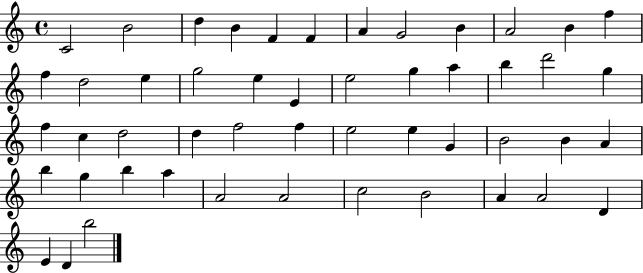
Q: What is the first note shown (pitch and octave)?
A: C4